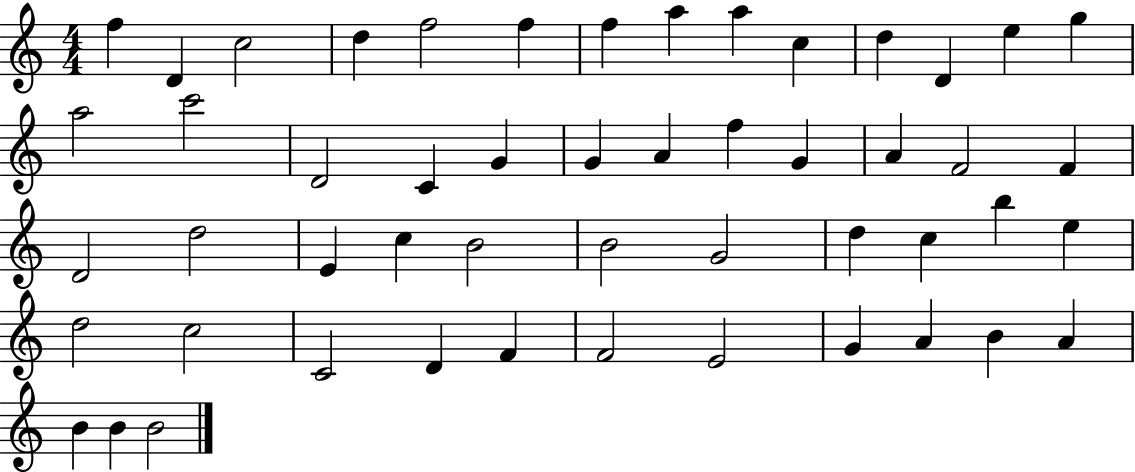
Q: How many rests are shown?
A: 0